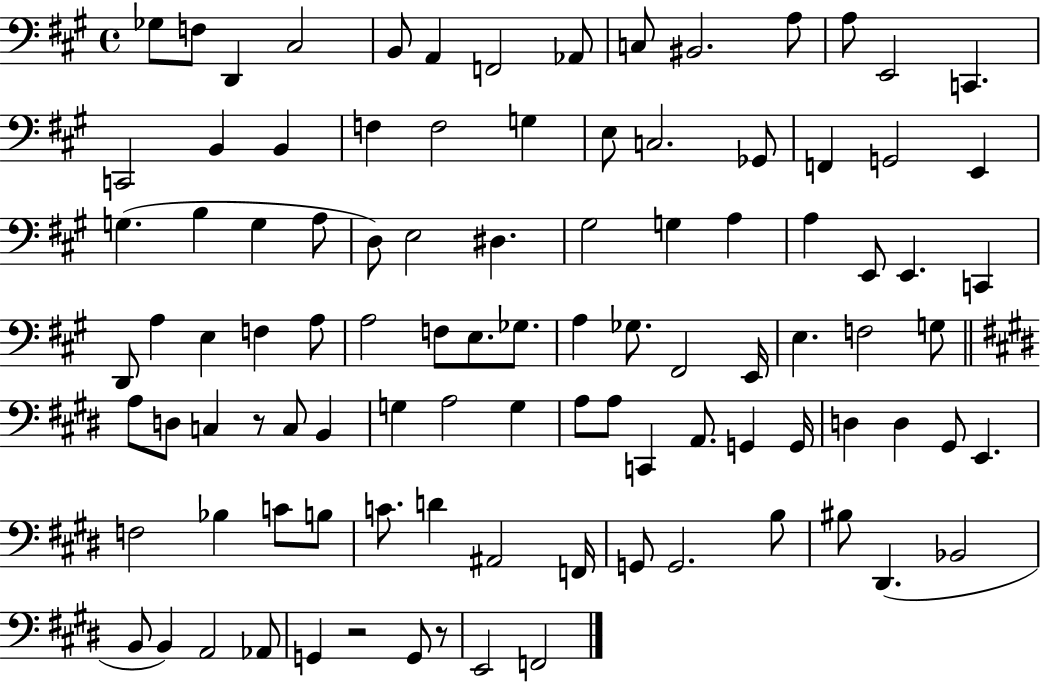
Gb3/e F3/e D2/q C#3/h B2/e A2/q F2/h Ab2/e C3/e B#2/h. A3/e A3/e E2/h C2/q. C2/h B2/q B2/q F3/q F3/h G3/q E3/e C3/h. Gb2/e F2/q G2/h E2/q G3/q. B3/q G3/q A3/e D3/e E3/h D#3/q. G#3/h G3/q A3/q A3/q E2/e E2/q. C2/q D2/e A3/q E3/q F3/q A3/e A3/h F3/e E3/e. Gb3/e. A3/q Gb3/e. F#2/h E2/s E3/q. F3/h G3/e A3/e D3/e C3/q R/e C3/e B2/q G3/q A3/h G3/q A3/e A3/e C2/q A2/e. G2/q G2/s D3/q D3/q G#2/e E2/q. F3/h Bb3/q C4/e B3/e C4/e. D4/q A#2/h F2/s G2/e G2/h. B3/e B#3/e D#2/q. Bb2/h B2/e B2/q A2/h Ab2/e G2/q R/h G2/e R/e E2/h F2/h